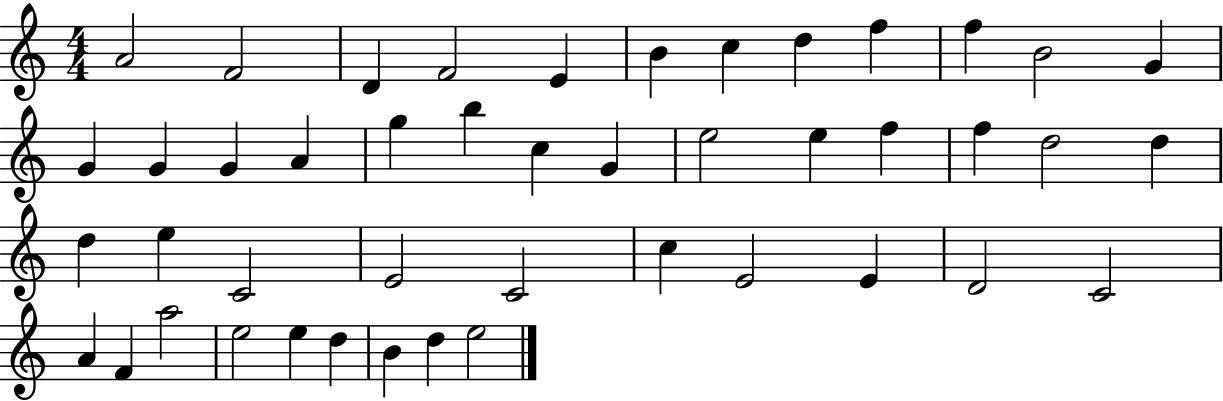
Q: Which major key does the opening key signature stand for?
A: C major